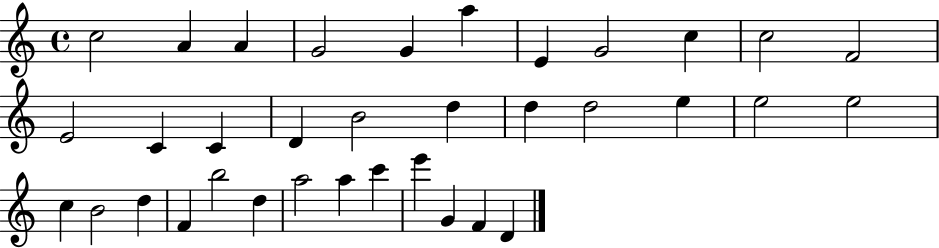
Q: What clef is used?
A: treble